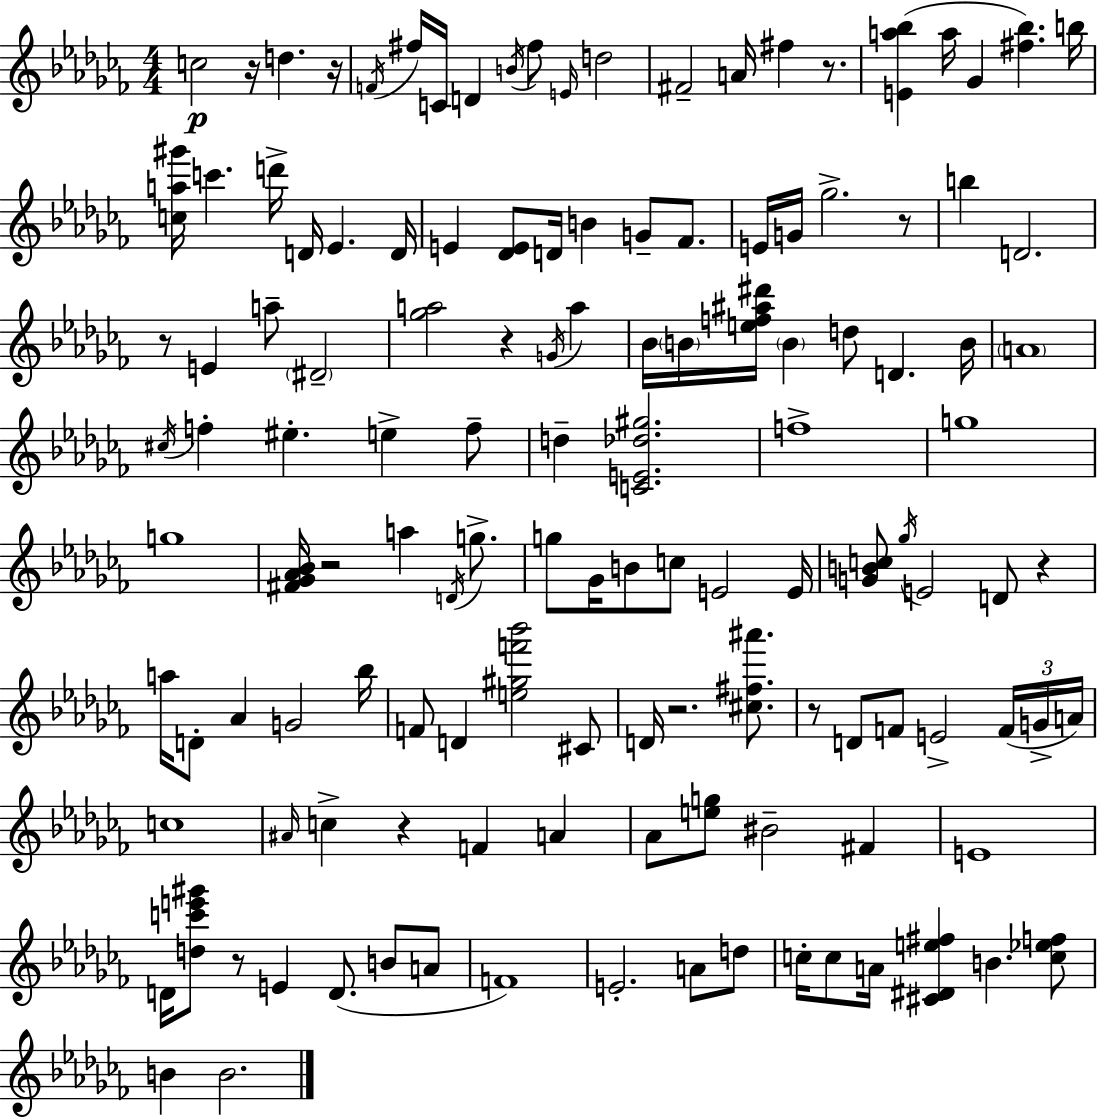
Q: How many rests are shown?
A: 12